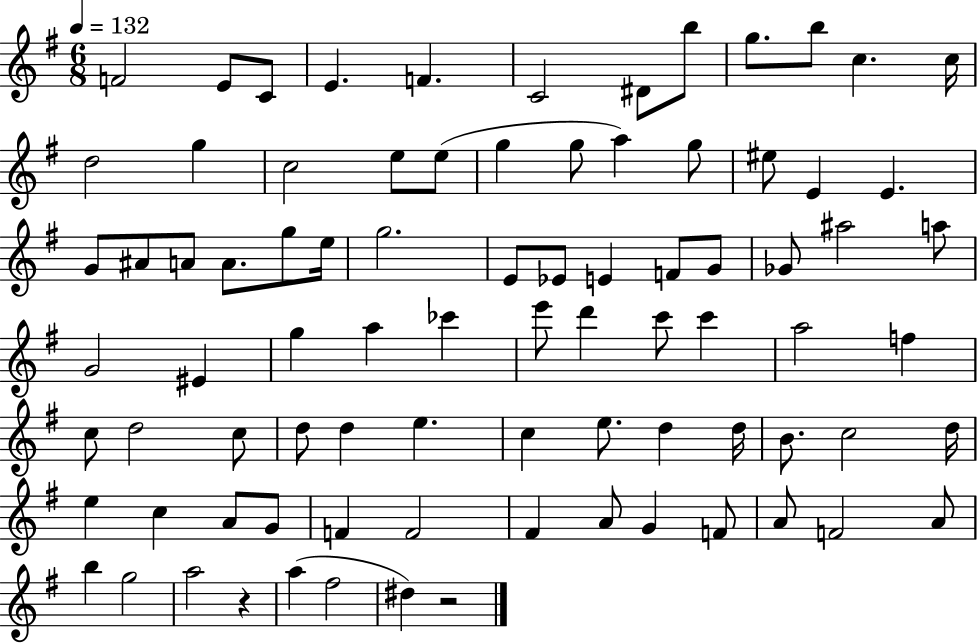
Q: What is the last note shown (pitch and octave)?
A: D#5